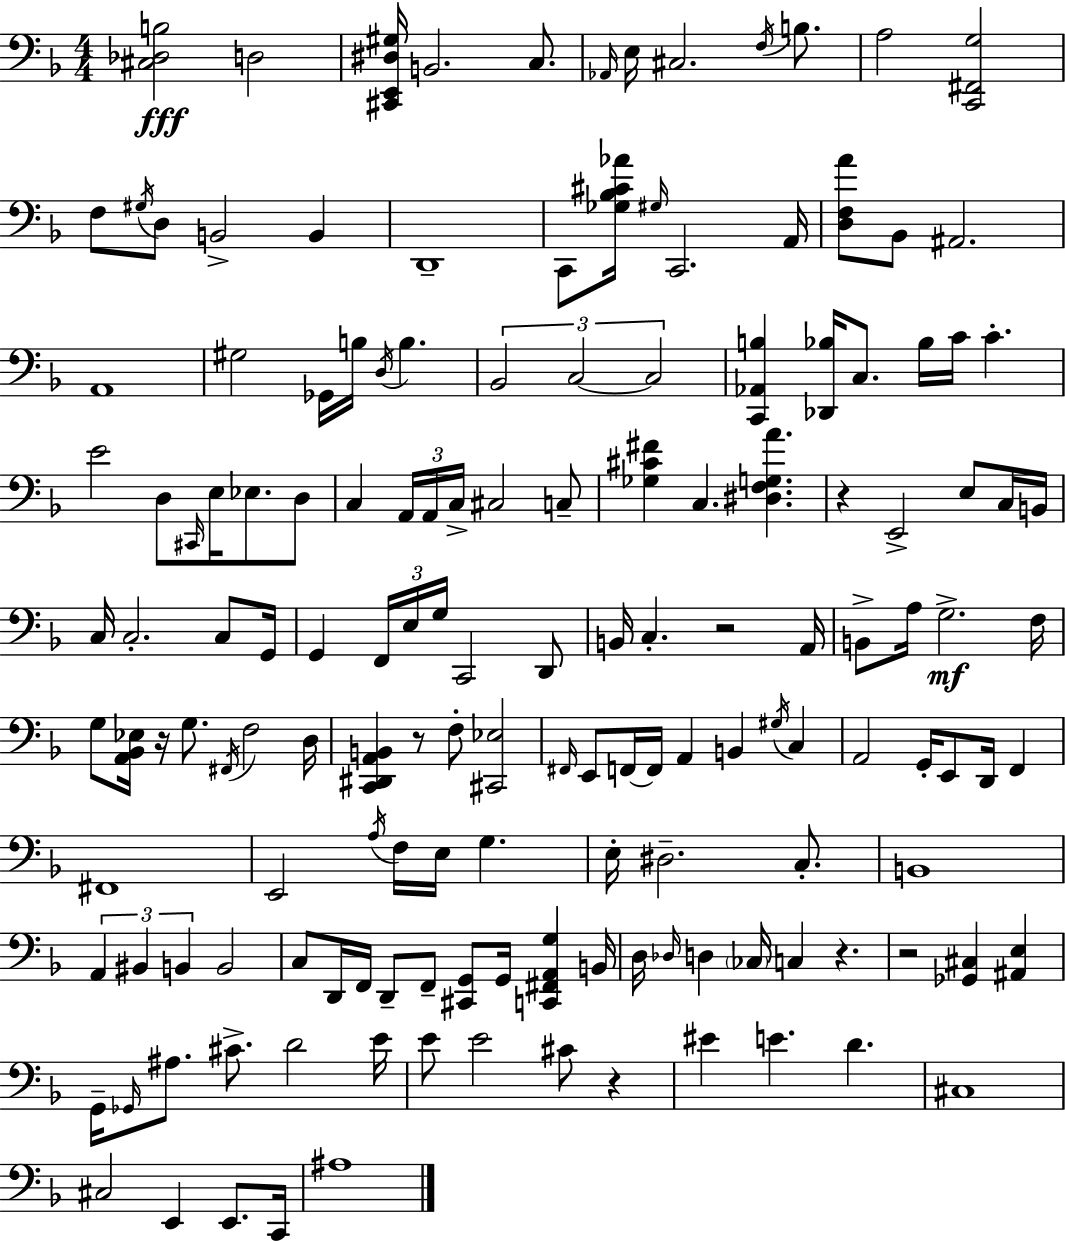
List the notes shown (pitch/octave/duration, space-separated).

[C#3,Db3,B3]/h D3/h [C#2,E2,D#3,G#3]/s B2/h. C3/e. {Ab2/s} E3/s C#3/h. {F3/s} B3/e. A3/h [C2,F#2,G3]/h F3/e {G#3/s} D3/e B2/h B2/q D2/w C2/e [Gb3,Bb3,C#4,Ab4]/s {G#3/s} C2/h. A2/s [D3,F3,A4]/e Bb2/e A#2/h. A2/w G#3/h Gb2/s B3/s {D3/s} B3/q. 3(Bb2/h C3/h C3/h) [C2,Ab2,B3]/q [Db2,Bb3]/s C3/e. Bb3/s C4/s C4/q. E4/h D3/e {C#2/s} E3/s Eb3/e. D3/e C3/q 3(A2/s A2/s C3/s) C#3/h C3/e [Gb3,C#4,F#4]/q C3/q. [D#3,F3,G3,A4]/q. R/q E2/h E3/e C3/s B2/s C3/s C3/h. C3/e G2/s G2/q 3(F2/s E3/s G3/s) C2/h D2/e B2/s C3/q. R/h A2/s B2/e A3/s G3/h. F3/s G3/e [A2,Bb2,Eb3]/s R/s G3/e. {F#2/s} F3/h D3/s [C2,D#2,A2,B2]/q R/e F3/e [C#2,Eb3]/h {F#2/s} E2/e F2/s F2/s A2/q B2/q {G#3/s} C3/q A2/h G2/s E2/e D2/s F2/q F#2/w E2/h {A3/s} F3/s E3/s G3/q. E3/s D#3/h. C3/e. B2/w 3(A2/q B#2/q B2/q) B2/h C3/e D2/s F2/s D2/e F2/e [C#2,G2]/e G2/s [C2,F#2,A2,G3]/q B2/s D3/s {Db3/s} D3/q Cb3/s C3/q R/q. R/h [Gb2,C#3]/q [A#2,E3]/q G2/s {Gb2/s} A#3/e. C#4/e. D4/h E4/s E4/e E4/h C#4/e R/q E#4/q E4/q. D4/q. C#3/w C#3/h E2/q E2/e. C2/s A#3/w